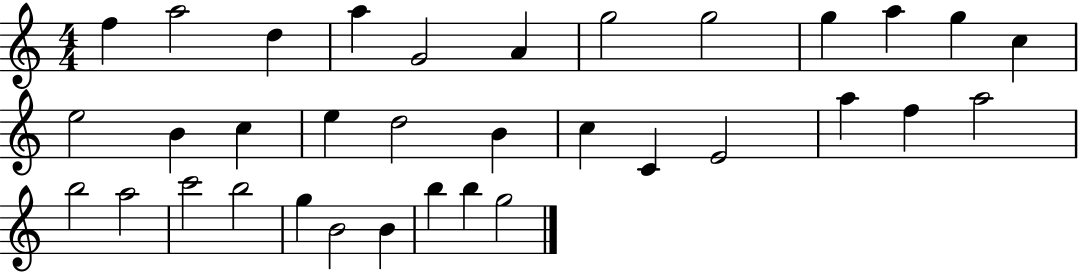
X:1
T:
M:4/4
L:1/8
K:C
f2 a4 d2 | a2 G4 A2 | g4 g4 | g2 a2 g2 c2 |
e4 B2 c2 | e2 d4 B2 | c2 C2 E4 | a2 f2 a4 |
b4 a4 | c'4 b4 | g2 B4 B2 | b2 b2 g4 |]